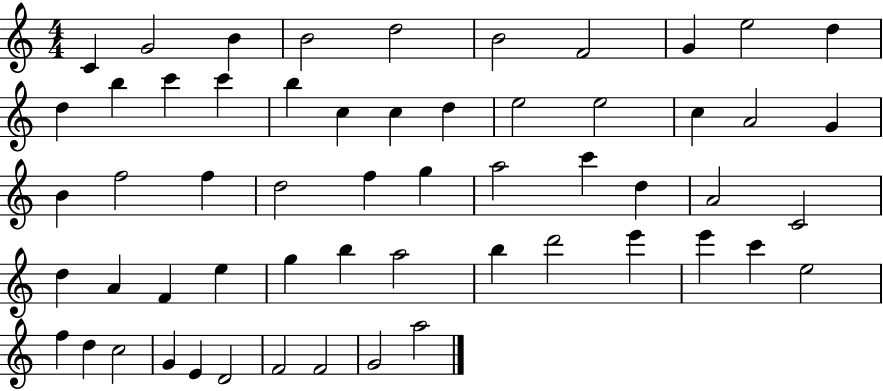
X:1
T:
M:4/4
L:1/8
K:C
C2 G4 B2 | B4 d4 | B4 F4 | G2 e4 d2 |
d2 b2 c'2 c'2 | b2 c2 c2 d2 | e4 e4 | c2 A4 G2 |
B2 f4 f2 | d4 f2 g2 | a4 c'2 d2 | A4 C4 |
d2 A2 F2 e2 | g2 b2 a4 | b2 d'4 e'2 | e'2 c'2 e4 |
f2 d2 c4 | G2 E2 D4 | F4 F4 | G4 a4 |]